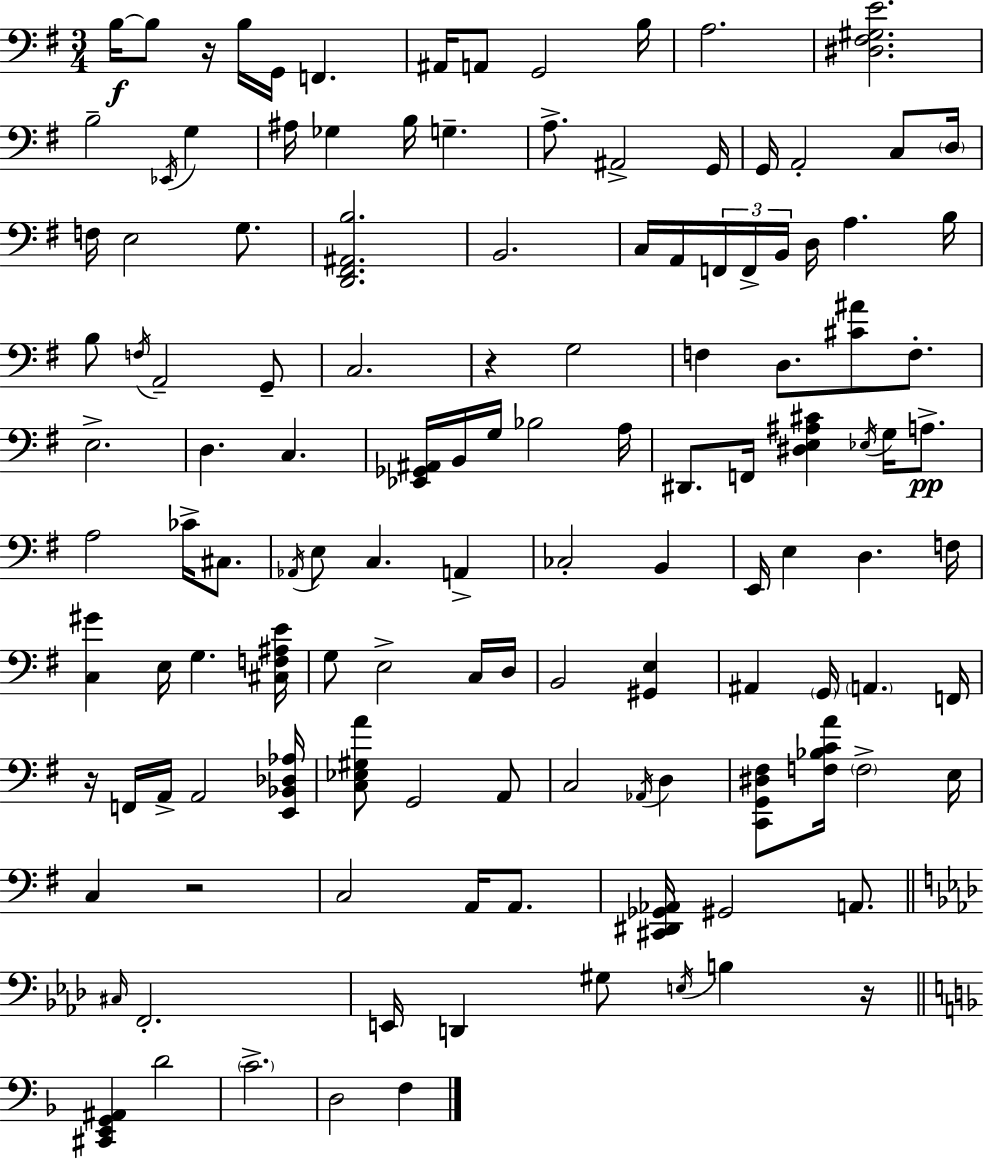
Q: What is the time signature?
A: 3/4